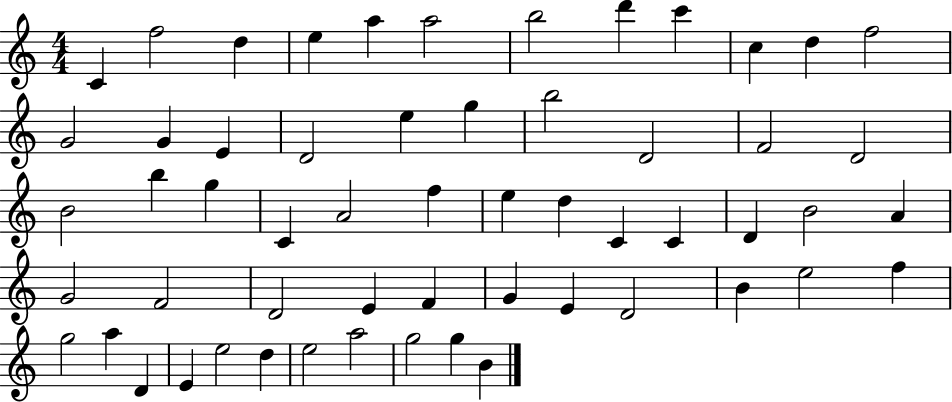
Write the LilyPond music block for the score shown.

{
  \clef treble
  \numericTimeSignature
  \time 4/4
  \key c \major
  c'4 f''2 d''4 | e''4 a''4 a''2 | b''2 d'''4 c'''4 | c''4 d''4 f''2 | \break g'2 g'4 e'4 | d'2 e''4 g''4 | b''2 d'2 | f'2 d'2 | \break b'2 b''4 g''4 | c'4 a'2 f''4 | e''4 d''4 c'4 c'4 | d'4 b'2 a'4 | \break g'2 f'2 | d'2 e'4 f'4 | g'4 e'4 d'2 | b'4 e''2 f''4 | \break g''2 a''4 d'4 | e'4 e''2 d''4 | e''2 a''2 | g''2 g''4 b'4 | \break \bar "|."
}